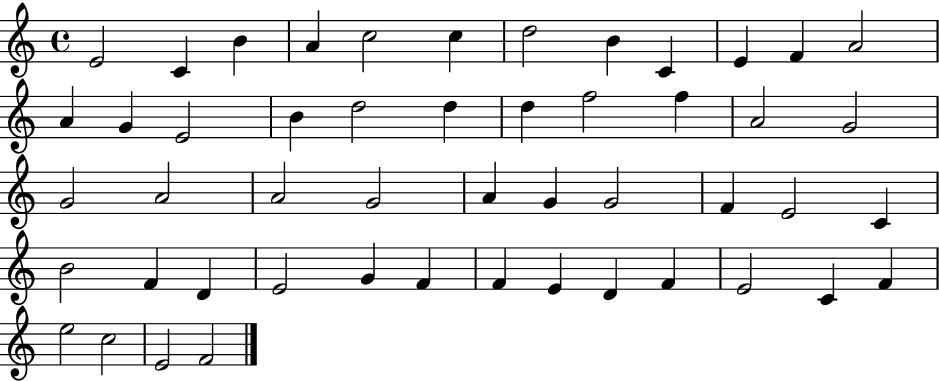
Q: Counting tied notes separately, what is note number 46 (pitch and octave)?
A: F4